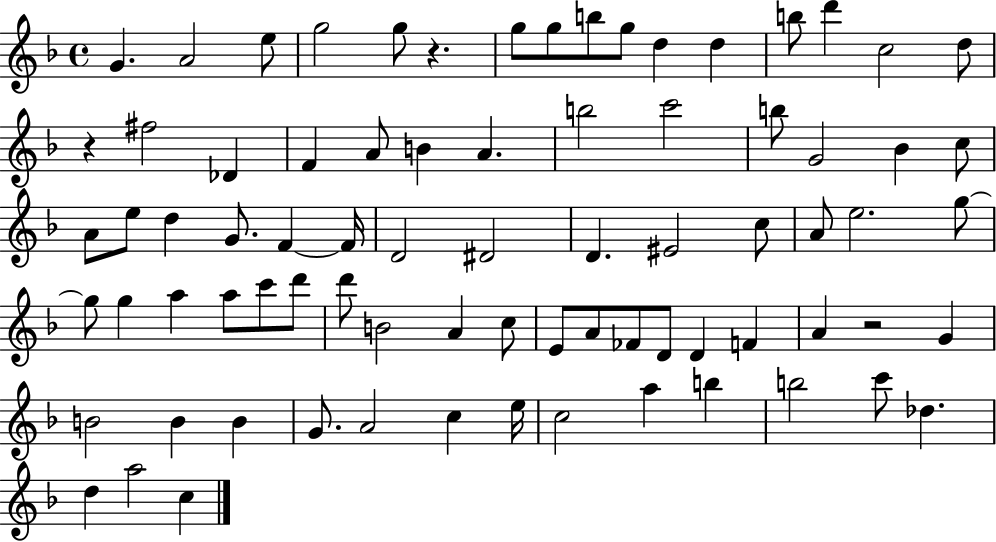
{
  \clef treble
  \time 4/4
  \defaultTimeSignature
  \key f \major
  g'4. a'2 e''8 | g''2 g''8 r4. | g''8 g''8 b''8 g''8 d''4 d''4 | b''8 d'''4 c''2 d''8 | \break r4 fis''2 des'4 | f'4 a'8 b'4 a'4. | b''2 c'''2 | b''8 g'2 bes'4 c''8 | \break a'8 e''8 d''4 g'8. f'4~ f'16 | d'2 dis'2 | d'4. eis'2 c''8 | a'8 e''2. g''8~ | \break g''8 g''4 a''4 a''8 c'''8 d'''8 | d'''8 b'2 a'4 c''8 | e'8 a'8 fes'8 d'8 d'4 f'4 | a'4 r2 g'4 | \break b'2 b'4 b'4 | g'8. a'2 c''4 e''16 | c''2 a''4 b''4 | b''2 c'''8 des''4. | \break d''4 a''2 c''4 | \bar "|."
}